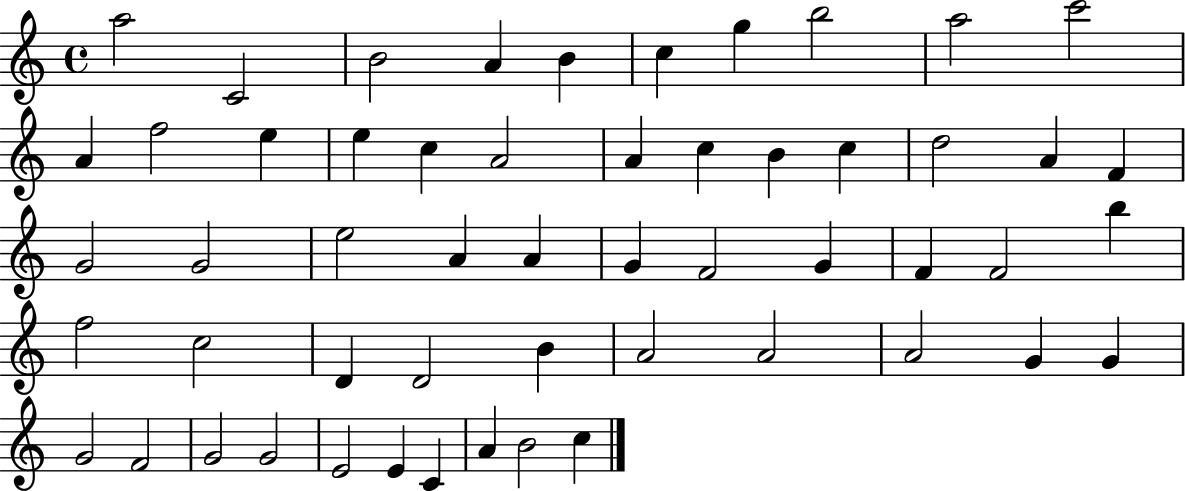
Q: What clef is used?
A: treble